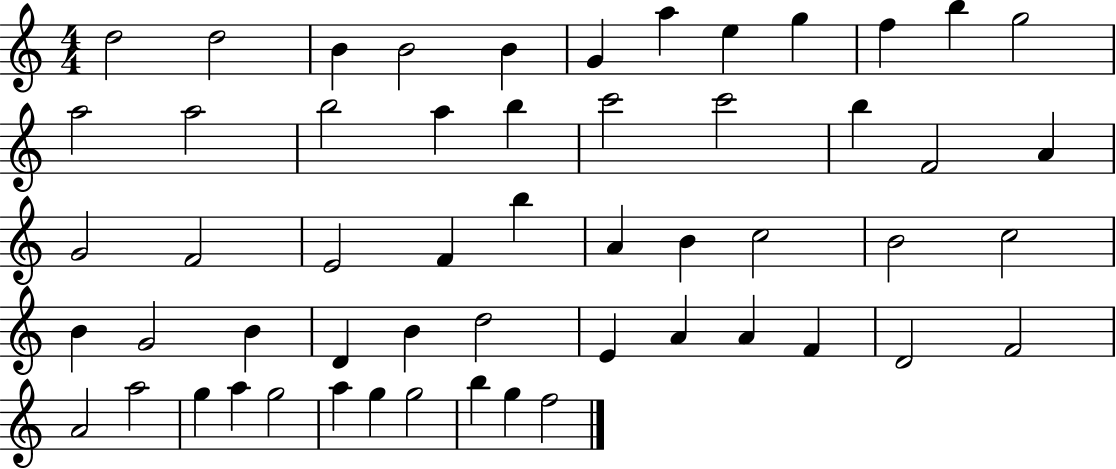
{
  \clef treble
  \numericTimeSignature
  \time 4/4
  \key c \major
  d''2 d''2 | b'4 b'2 b'4 | g'4 a''4 e''4 g''4 | f''4 b''4 g''2 | \break a''2 a''2 | b''2 a''4 b''4 | c'''2 c'''2 | b''4 f'2 a'4 | \break g'2 f'2 | e'2 f'4 b''4 | a'4 b'4 c''2 | b'2 c''2 | \break b'4 g'2 b'4 | d'4 b'4 d''2 | e'4 a'4 a'4 f'4 | d'2 f'2 | \break a'2 a''2 | g''4 a''4 g''2 | a''4 g''4 g''2 | b''4 g''4 f''2 | \break \bar "|."
}